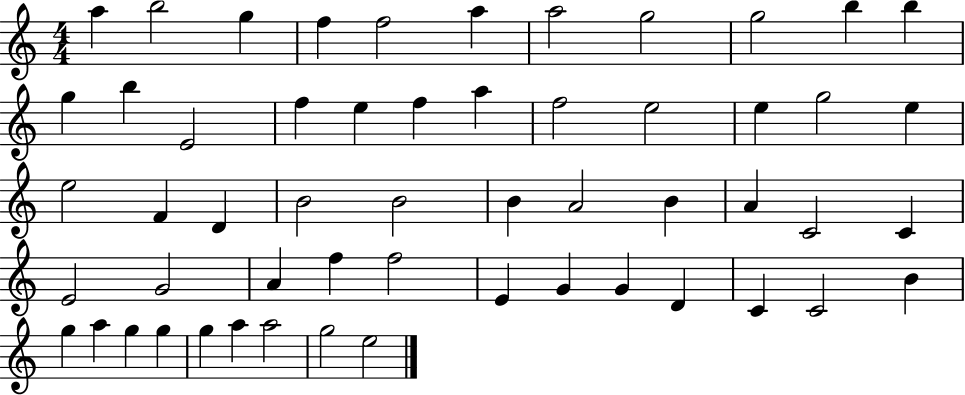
{
  \clef treble
  \numericTimeSignature
  \time 4/4
  \key c \major
  a''4 b''2 g''4 | f''4 f''2 a''4 | a''2 g''2 | g''2 b''4 b''4 | \break g''4 b''4 e'2 | f''4 e''4 f''4 a''4 | f''2 e''2 | e''4 g''2 e''4 | \break e''2 f'4 d'4 | b'2 b'2 | b'4 a'2 b'4 | a'4 c'2 c'4 | \break e'2 g'2 | a'4 f''4 f''2 | e'4 g'4 g'4 d'4 | c'4 c'2 b'4 | \break g''4 a''4 g''4 g''4 | g''4 a''4 a''2 | g''2 e''2 | \bar "|."
}